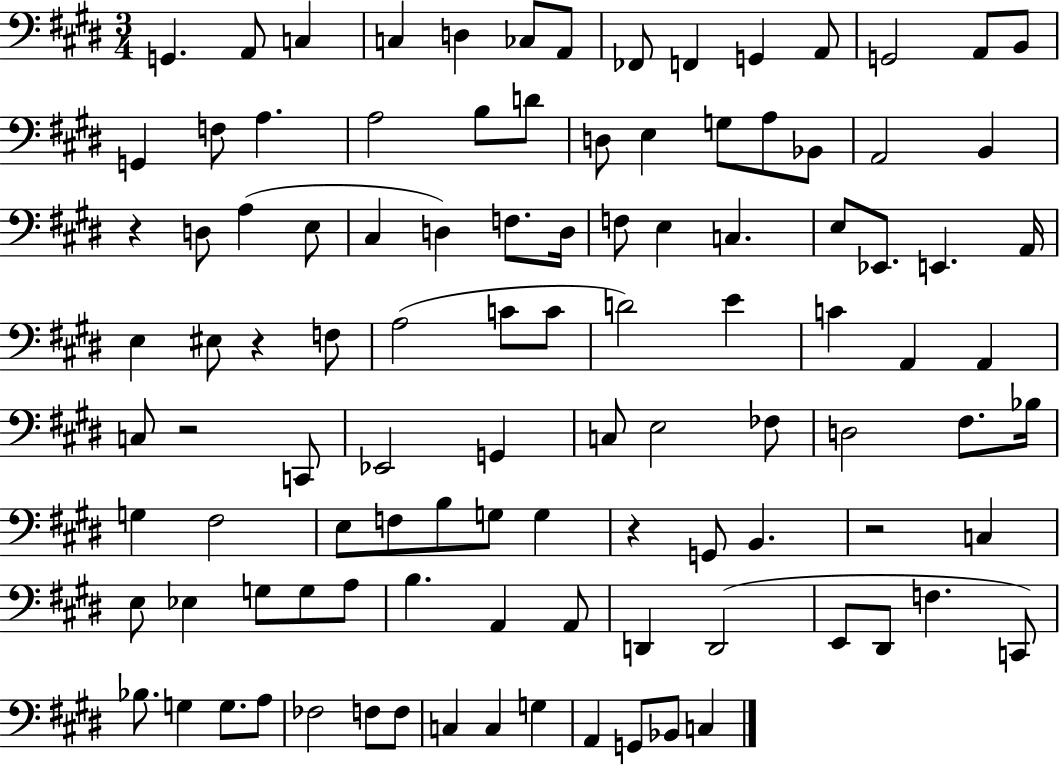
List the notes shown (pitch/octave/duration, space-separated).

G2/q. A2/e C3/q C3/q D3/q Cb3/e A2/e Fb2/e F2/q G2/q A2/e G2/h A2/e B2/e G2/q F3/e A3/q. A3/h B3/e D4/e D3/e E3/q G3/e A3/e Bb2/e A2/h B2/q R/q D3/e A3/q E3/e C#3/q D3/q F3/e. D3/s F3/e E3/q C3/q. E3/e Eb2/e. E2/q. A2/s E3/q E#3/e R/q F3/e A3/h C4/e C4/e D4/h E4/q C4/q A2/q A2/q C3/e R/h C2/e Eb2/h G2/q C3/e E3/h Fb3/e D3/h F#3/e. Bb3/s G3/q F#3/h E3/e F3/e B3/e G3/e G3/q R/q G2/e B2/q. R/h C3/q E3/e Eb3/q G3/e G3/e A3/e B3/q. A2/q A2/e D2/q D2/h E2/e D#2/e F3/q. C2/e Bb3/e. G3/q G3/e. A3/e Fb3/h F3/e F3/e C3/q C3/q G3/q A2/q G2/e Bb2/e C3/q